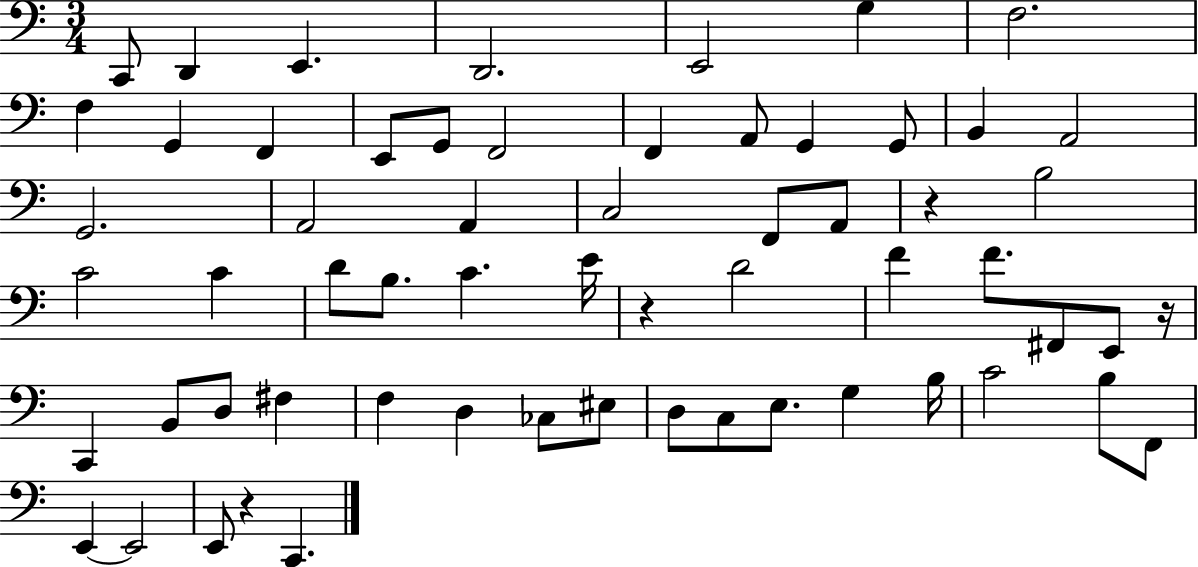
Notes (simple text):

C2/e D2/q E2/q. D2/h. E2/h G3/q F3/h. F3/q G2/q F2/q E2/e G2/e F2/h F2/q A2/e G2/q G2/e B2/q A2/h G2/h. A2/h A2/q C3/h F2/e A2/e R/q B3/h C4/h C4/q D4/e B3/e. C4/q. E4/s R/q D4/h F4/q F4/e. F#2/e E2/e R/s C2/q B2/e D3/e F#3/q F3/q D3/q Cb3/e E#3/e D3/e C3/e E3/e. G3/q B3/s C4/h B3/e F2/e E2/q E2/h E2/e R/q C2/q.